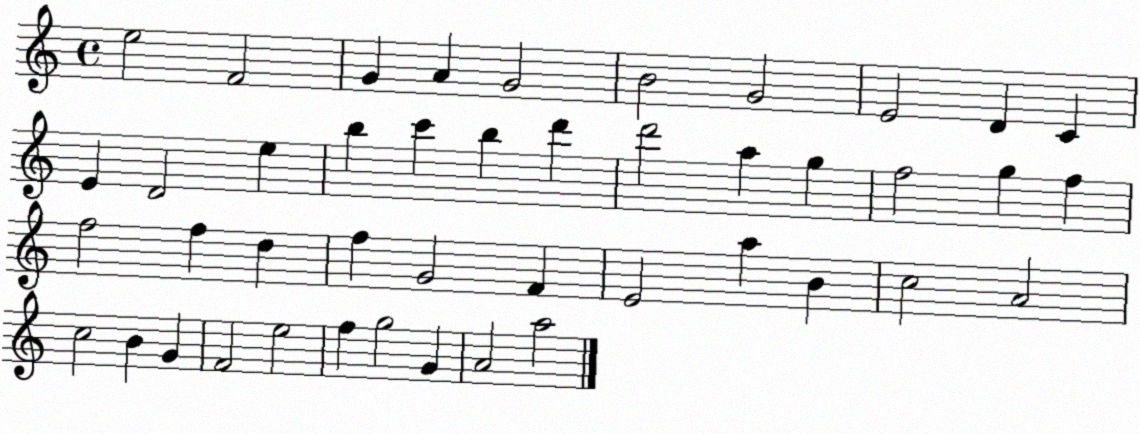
X:1
T:
M:C
L:1/8
K:C
e4 F4 | G2 A2 G4 | B4 G4 | E4 D2 C2 |
E2 D4 e2 | b2 c'2 b2 d'2 | d'4 a2 g2 | f4 g2 f2 |
f4 f2 d2 | f2 G4 F2 | E4 a2 B2 | c4 A4 |
c4 B2 G2 | F4 e4 | f2 g4 G2 | A4 a4 |]